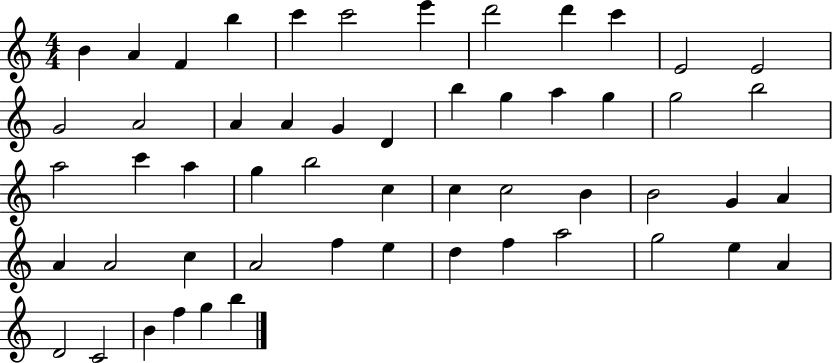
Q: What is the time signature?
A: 4/4